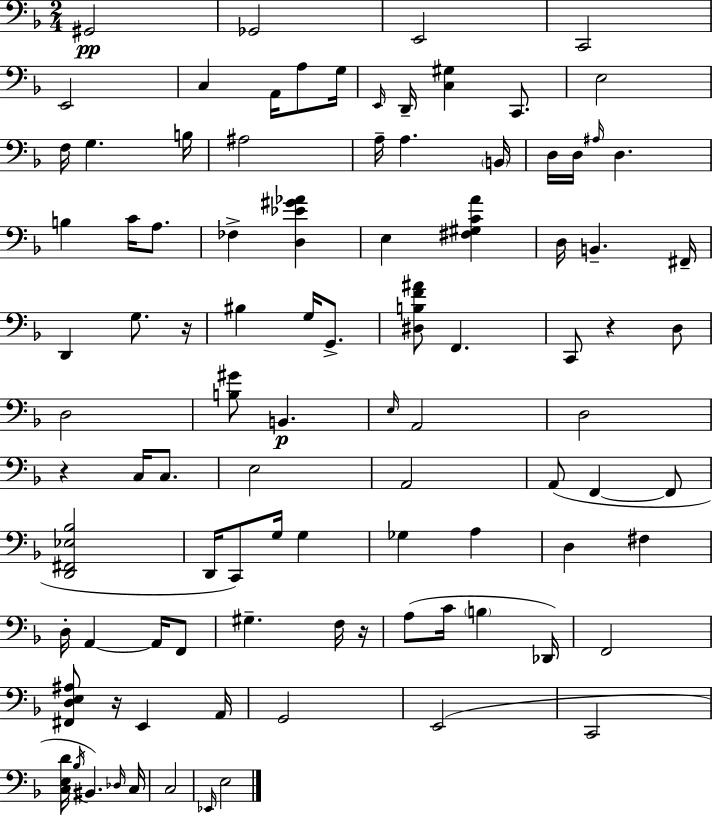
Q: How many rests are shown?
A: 5